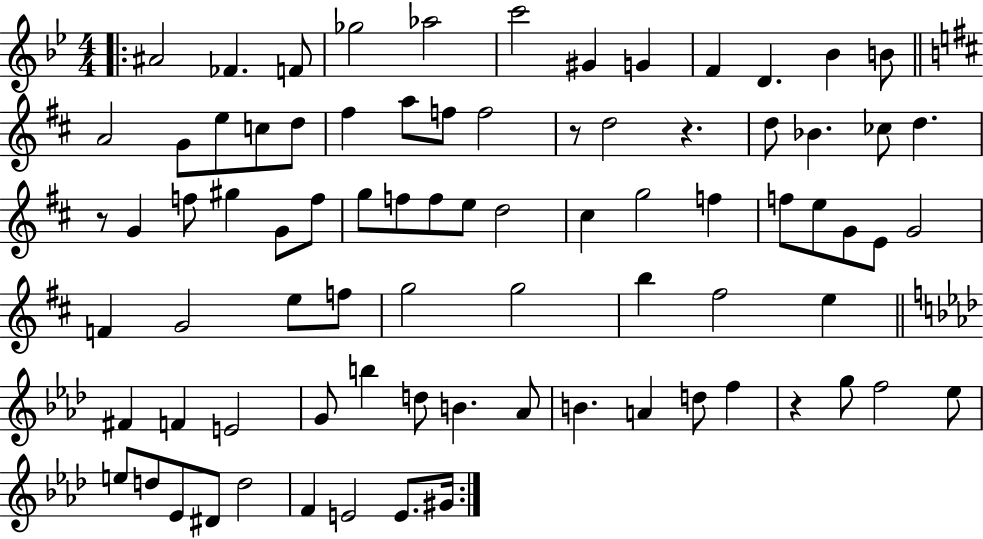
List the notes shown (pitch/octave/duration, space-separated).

A#4/h Fb4/q. F4/e Gb5/h Ab5/h C6/h G#4/q G4/q F4/q D4/q. Bb4/q B4/e A4/h G4/e E5/e C5/e D5/e F#5/q A5/e F5/e F5/h R/e D5/h R/q. D5/e Bb4/q. Cb5/e D5/q. R/e G4/q F5/e G#5/q G4/e F5/e G5/e F5/e F5/e E5/e D5/h C#5/q G5/h F5/q F5/e E5/e G4/e E4/e G4/h F4/q G4/h E5/e F5/e G5/h G5/h B5/q F#5/h E5/q F#4/q F4/q E4/h G4/e B5/q D5/e B4/q. Ab4/e B4/q. A4/q D5/e F5/q R/q G5/e F5/h Eb5/e E5/e D5/e Eb4/e D#4/e D5/h F4/q E4/h E4/e. G#4/s